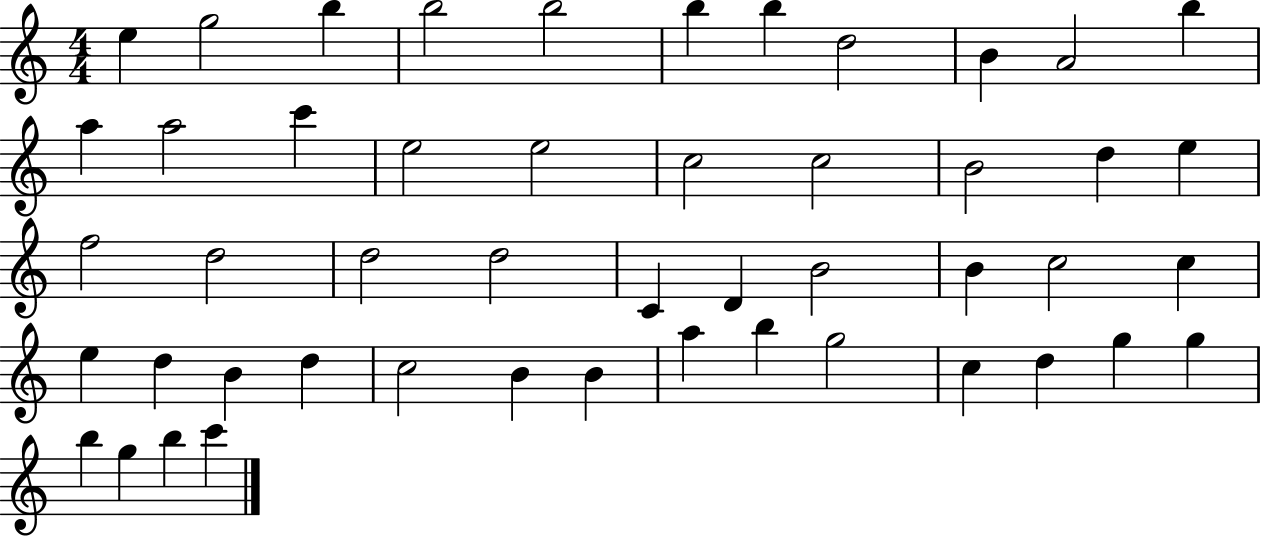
X:1
T:
M:4/4
L:1/8
K:C
e2 g4 b2 | b4 b4 | b2 b2 d4 | B2 A4 b2 |
a2 a4 c'2 | e4 e4 | c4 c4 | B4 d2 e2 |
f4 d4 | d4 d4 | C2 D2 B4 | B2 c4 c2 |
e2 d2 B2 d2 | c4 B2 B2 | a2 b2 g4 | c2 d2 g2 g2 |
b2 g2 b2 c'2 |]